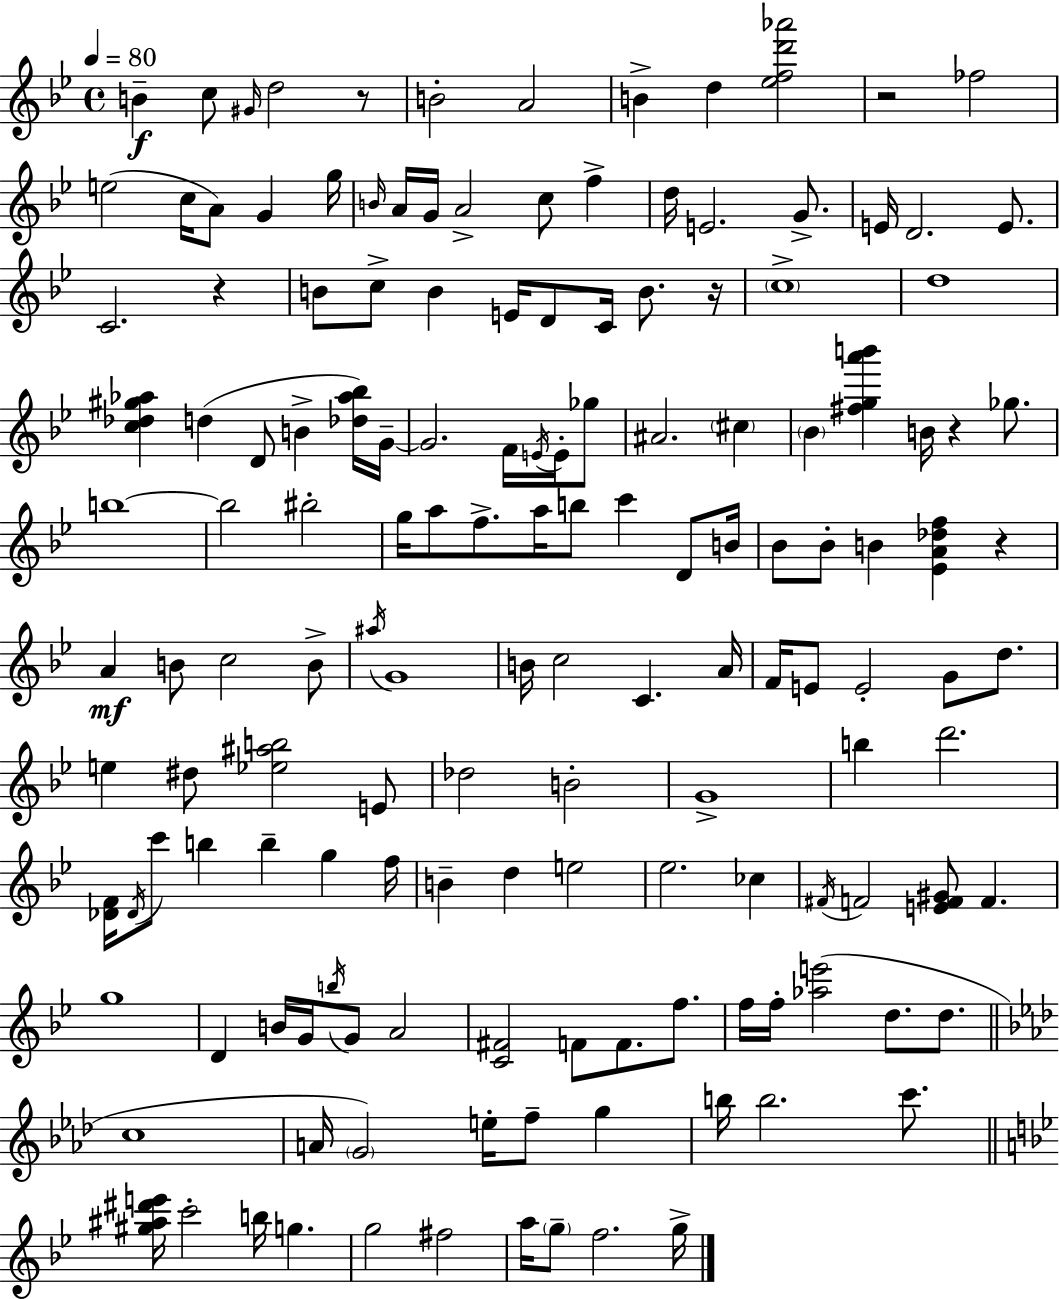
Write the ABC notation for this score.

X:1
T:
M:C
L:1/8
Q:1/4=80
K:Gm
!f!!tenuto!=B2 c {^G/2} d4 z | .=B4 A4 | !accent!=B2 d2 [efd'_a']4 | z4 _f4 |
(=e4 c/2 A) G2 g/2 | {=B/2} A/2 G/2 !accent!A4 c !accent!f2 | d/2 =E6 !accent!G3/2 | =E/2 D6 =E3/2 |
C6 z2 | =B !accent!c =B2 =E/2 D C/2 =B3/2 z/2 | !accent!c8 | d8 |
[c_d^g_a]2 (=d2 =D !accent!=B2 [_d_a_b]/2) !tenuto!=G/2- | G6 F/2 {/=E/2} .=E/2 _g | ^A6 ^c2 | B2 [^fga'=b']2 =B/2 z2 _g3/2 |
=b8- | =b4 .^b4 | g/2 a !accent!f3/2 a/2 =b c'2 D =B/2 | B .B =B2 [EA_df]2 z2 |
!mf!A2 =B c4 !accent!=B | {/^a/2} G8 | =B/2 c4 C3 A/2 | F/2 =E .=E4 G d3/2 |
=e2 ^d [_e^a=b]4 =E | _d4 .=B4 | !accent!G8 | =b2 d'6 |
[_DF]/2 {/_D/2} c' =b2 !tenuto!=b2 g2 f/2 | !tenuto!=B2 d2 =e4 | e6 _c2 | {/^F/2} =F4 [=E=F^G] =F3 |
g8 | D2 =B/2 G/2 {/=b/2} G A4 | [C^F]4 =F =F3/2 =f3/2 | f/2 .f/2 ([_a=e']4 d3/2 d3/2 ||
K:Fm
c8 | =A/2 G4) .=e/2 !tenuto!f g2 | =b/2 =b6 c'3/2 ||
K:Bb
[^g^a^d'=e']/2 .c'4 =b/2 =g3 | g4 ^f4 | a/2 !tenuto!g f6 !accent!g/2 |]